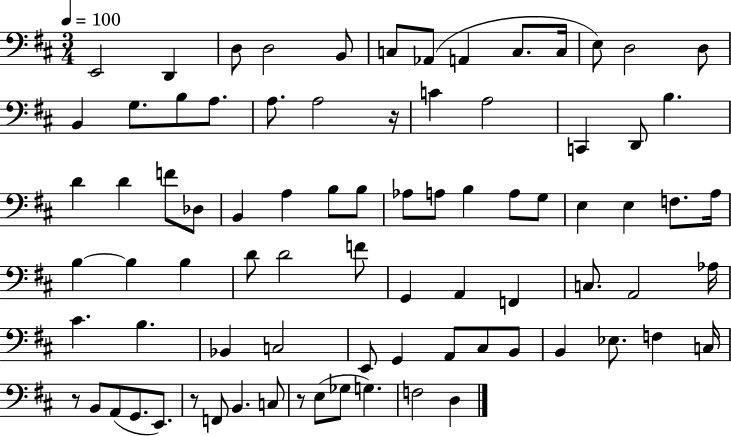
{
  \clef bass
  \numericTimeSignature
  \time 3/4
  \key d \major
  \tempo 4 = 100
  e,2 d,4 | d8 d2 b,8 | c8 aes,8( a,4 c8. c16 | e8) d2 d8 | \break b,4 g8. b8 a8. | a8. a2 r16 | c'4 a2 | c,4 d,8 b4. | \break d'4 d'4 f'8 des8 | b,4 a4 b8 b8 | aes8 a8 b4 a8 g8 | e4 e4 f8. a16 | \break b4~ b4 b4 | d'8 d'2 f'8 | g,4 a,4 f,4 | c8. a,2 aes16 | \break cis'4. b4. | bes,4 c2 | e,8 g,4 a,8 cis8 b,8 | b,4 ees8. f4 c16 | \break r8 b,8 a,8( g,8. e,8.) | r8 f,8 b,4. c8 | r8 e8( ges8 g4.) | f2 d4 | \break \bar "|."
}